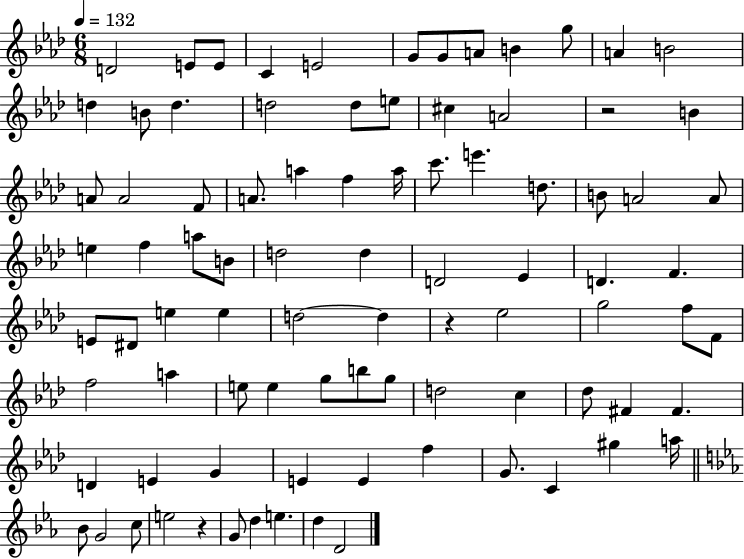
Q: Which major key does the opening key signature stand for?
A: Ab major